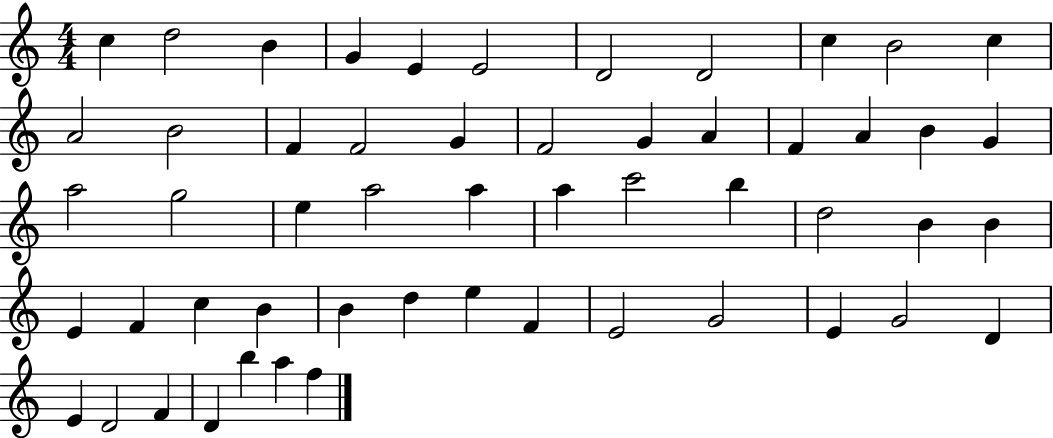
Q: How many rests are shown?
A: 0